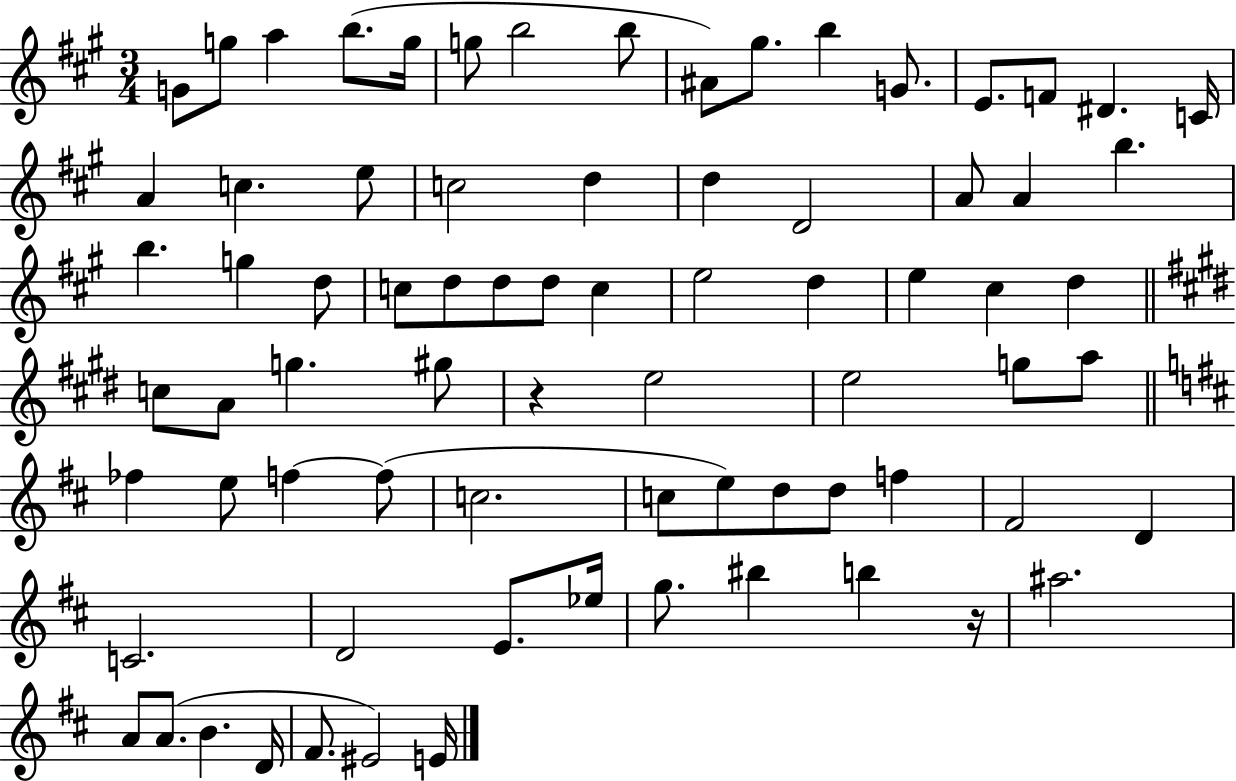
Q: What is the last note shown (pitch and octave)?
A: E4